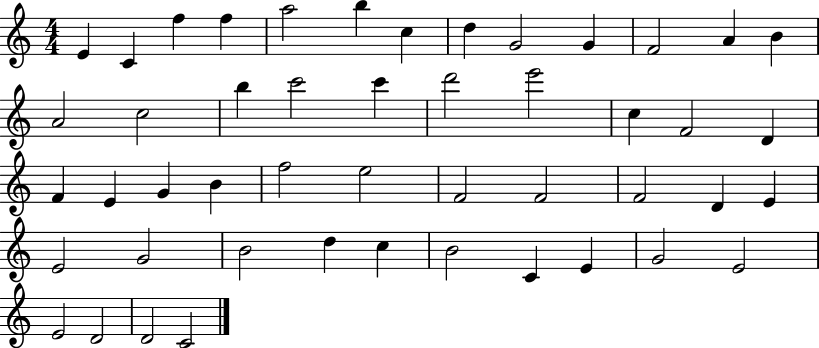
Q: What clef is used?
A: treble